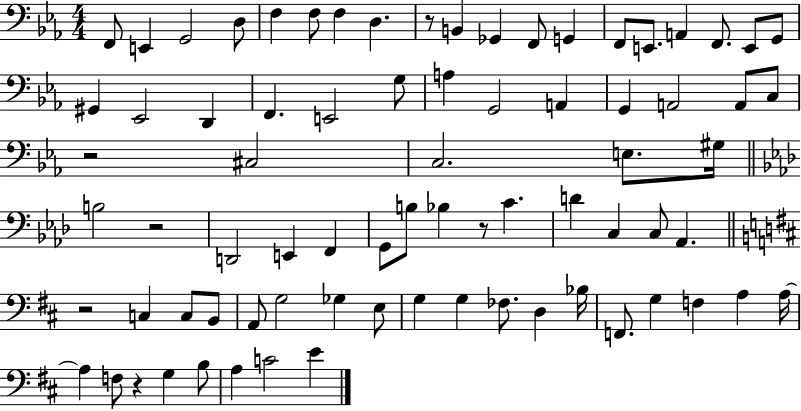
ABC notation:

X:1
T:
M:4/4
L:1/8
K:Eb clef=bass
F,, =E,,2 G,,4 D, | F,2 F, F,2 D,3 | z =B,,2 _G,,2 F,, =G,,2 | F,, =E,,3/2 =A,,2 F,,3/2 =E,, G,, |
^G,,2 E,,4 D,,2 | F,,3 =E,,4 G, | =A,2 G,,4 =A,,2 | G,,2 =A,,4 =A,, C, |
z4 ^C,4 | C,6 =E,3/2 ^G,/2 ||
K:Fm clef=bass
=B,4 z4 | =D,,4 =E,,2 F,,2 | G,, =B, _B,2 z C3 | =D2 C,2 C, A,,3 ||
K:D clef=bass
z4 =C,2 =C, B,, | A,, G,4 _G,2 E, | G,2 G,2 _F,3/2 D,2 _B,/2 | =F,,3/2 G,2 =F,2 A,2 A,/2- |
A,2 =F, z2 G,2 B, | A,2 =C4 E2 |]